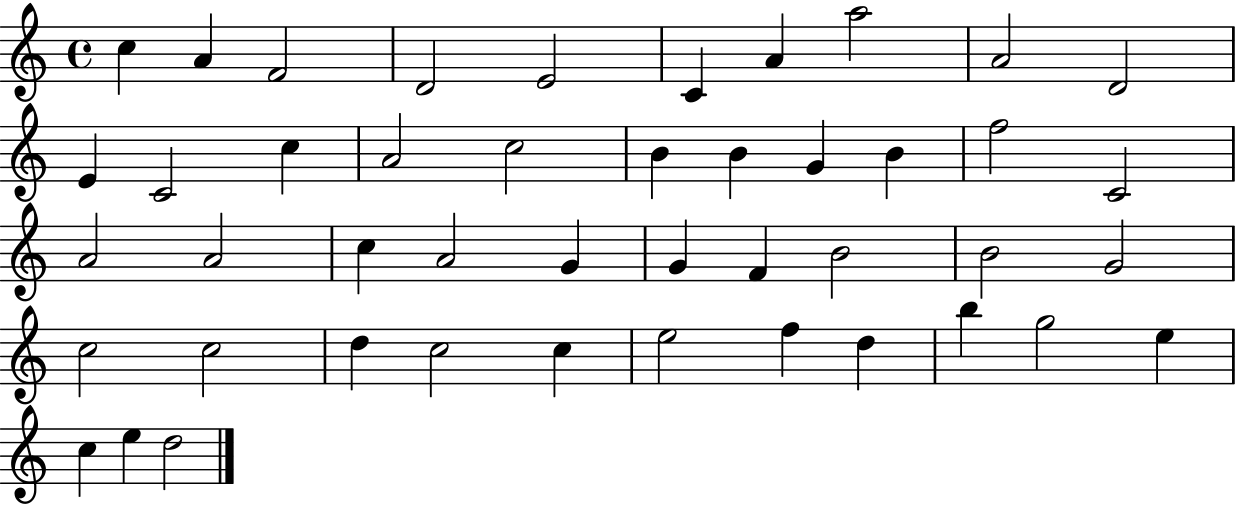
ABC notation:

X:1
T:
M:C
L:1/8
K:C
c2 A2 F4 | D4 E4 | C2 A2 a4 | A4 D4 |
E2 C4 c2 | A4 c4 | B2 B2 G2 B2 | f4 C4 |
A4 A4 | c2 A4 G2 | G2 F2 B4 | B4 G4 |
c4 c4 | d2 c4 c2 | e4 f2 d2 | b2 g4 e2 |
c2 e2 d4 |]